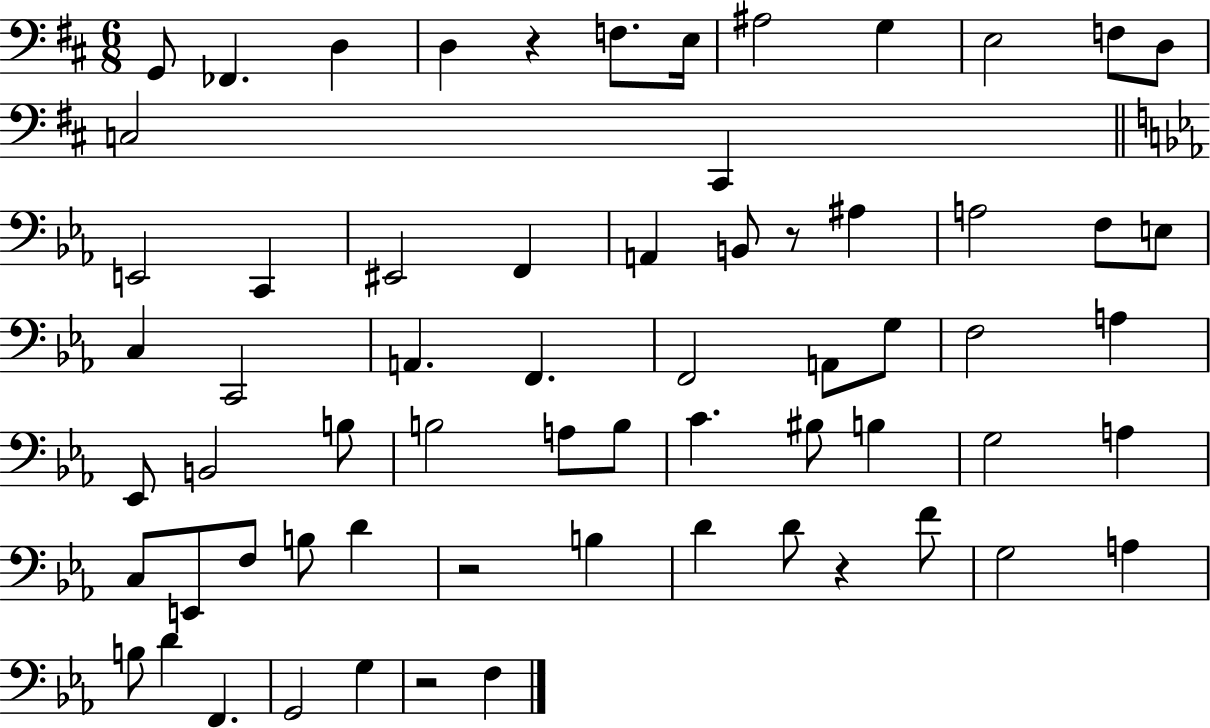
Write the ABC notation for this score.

X:1
T:
M:6/8
L:1/8
K:D clef=bass
G,, _F,,3 D,2 | D,2 z2 =F,3/2 E,/2 | ^A,4 G,2 | E,4 =F, D, |
=C,4 ^C,,2 ||
K:Eb clef=bass
=E,,4 C,,2 | ^E,,4 F,,2 | =A,,2 =B,, z ^A,2 | =A,4 F, =E, |
C,2 C,,4 | =A,,3 F,,3 | F,,4 =A,, G, | F,4 =A,2 |
E,, =B,,4 =B, | =B,4 =A, =B, | C3 ^B, =B,2 | G,4 =A,2 |
C, =E,, F, =B, D2 | z4 =B,2 | D2 D z2 F | G,4 =A,2 |
=B, D2 F,,3 | G,,4 G,2 | z4 F,2 |]